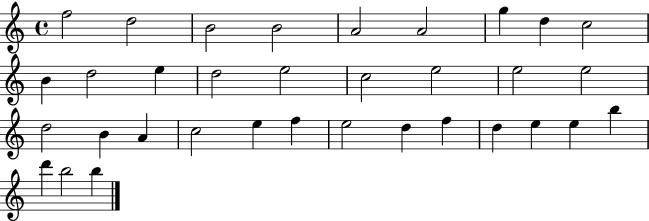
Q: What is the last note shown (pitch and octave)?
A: B5